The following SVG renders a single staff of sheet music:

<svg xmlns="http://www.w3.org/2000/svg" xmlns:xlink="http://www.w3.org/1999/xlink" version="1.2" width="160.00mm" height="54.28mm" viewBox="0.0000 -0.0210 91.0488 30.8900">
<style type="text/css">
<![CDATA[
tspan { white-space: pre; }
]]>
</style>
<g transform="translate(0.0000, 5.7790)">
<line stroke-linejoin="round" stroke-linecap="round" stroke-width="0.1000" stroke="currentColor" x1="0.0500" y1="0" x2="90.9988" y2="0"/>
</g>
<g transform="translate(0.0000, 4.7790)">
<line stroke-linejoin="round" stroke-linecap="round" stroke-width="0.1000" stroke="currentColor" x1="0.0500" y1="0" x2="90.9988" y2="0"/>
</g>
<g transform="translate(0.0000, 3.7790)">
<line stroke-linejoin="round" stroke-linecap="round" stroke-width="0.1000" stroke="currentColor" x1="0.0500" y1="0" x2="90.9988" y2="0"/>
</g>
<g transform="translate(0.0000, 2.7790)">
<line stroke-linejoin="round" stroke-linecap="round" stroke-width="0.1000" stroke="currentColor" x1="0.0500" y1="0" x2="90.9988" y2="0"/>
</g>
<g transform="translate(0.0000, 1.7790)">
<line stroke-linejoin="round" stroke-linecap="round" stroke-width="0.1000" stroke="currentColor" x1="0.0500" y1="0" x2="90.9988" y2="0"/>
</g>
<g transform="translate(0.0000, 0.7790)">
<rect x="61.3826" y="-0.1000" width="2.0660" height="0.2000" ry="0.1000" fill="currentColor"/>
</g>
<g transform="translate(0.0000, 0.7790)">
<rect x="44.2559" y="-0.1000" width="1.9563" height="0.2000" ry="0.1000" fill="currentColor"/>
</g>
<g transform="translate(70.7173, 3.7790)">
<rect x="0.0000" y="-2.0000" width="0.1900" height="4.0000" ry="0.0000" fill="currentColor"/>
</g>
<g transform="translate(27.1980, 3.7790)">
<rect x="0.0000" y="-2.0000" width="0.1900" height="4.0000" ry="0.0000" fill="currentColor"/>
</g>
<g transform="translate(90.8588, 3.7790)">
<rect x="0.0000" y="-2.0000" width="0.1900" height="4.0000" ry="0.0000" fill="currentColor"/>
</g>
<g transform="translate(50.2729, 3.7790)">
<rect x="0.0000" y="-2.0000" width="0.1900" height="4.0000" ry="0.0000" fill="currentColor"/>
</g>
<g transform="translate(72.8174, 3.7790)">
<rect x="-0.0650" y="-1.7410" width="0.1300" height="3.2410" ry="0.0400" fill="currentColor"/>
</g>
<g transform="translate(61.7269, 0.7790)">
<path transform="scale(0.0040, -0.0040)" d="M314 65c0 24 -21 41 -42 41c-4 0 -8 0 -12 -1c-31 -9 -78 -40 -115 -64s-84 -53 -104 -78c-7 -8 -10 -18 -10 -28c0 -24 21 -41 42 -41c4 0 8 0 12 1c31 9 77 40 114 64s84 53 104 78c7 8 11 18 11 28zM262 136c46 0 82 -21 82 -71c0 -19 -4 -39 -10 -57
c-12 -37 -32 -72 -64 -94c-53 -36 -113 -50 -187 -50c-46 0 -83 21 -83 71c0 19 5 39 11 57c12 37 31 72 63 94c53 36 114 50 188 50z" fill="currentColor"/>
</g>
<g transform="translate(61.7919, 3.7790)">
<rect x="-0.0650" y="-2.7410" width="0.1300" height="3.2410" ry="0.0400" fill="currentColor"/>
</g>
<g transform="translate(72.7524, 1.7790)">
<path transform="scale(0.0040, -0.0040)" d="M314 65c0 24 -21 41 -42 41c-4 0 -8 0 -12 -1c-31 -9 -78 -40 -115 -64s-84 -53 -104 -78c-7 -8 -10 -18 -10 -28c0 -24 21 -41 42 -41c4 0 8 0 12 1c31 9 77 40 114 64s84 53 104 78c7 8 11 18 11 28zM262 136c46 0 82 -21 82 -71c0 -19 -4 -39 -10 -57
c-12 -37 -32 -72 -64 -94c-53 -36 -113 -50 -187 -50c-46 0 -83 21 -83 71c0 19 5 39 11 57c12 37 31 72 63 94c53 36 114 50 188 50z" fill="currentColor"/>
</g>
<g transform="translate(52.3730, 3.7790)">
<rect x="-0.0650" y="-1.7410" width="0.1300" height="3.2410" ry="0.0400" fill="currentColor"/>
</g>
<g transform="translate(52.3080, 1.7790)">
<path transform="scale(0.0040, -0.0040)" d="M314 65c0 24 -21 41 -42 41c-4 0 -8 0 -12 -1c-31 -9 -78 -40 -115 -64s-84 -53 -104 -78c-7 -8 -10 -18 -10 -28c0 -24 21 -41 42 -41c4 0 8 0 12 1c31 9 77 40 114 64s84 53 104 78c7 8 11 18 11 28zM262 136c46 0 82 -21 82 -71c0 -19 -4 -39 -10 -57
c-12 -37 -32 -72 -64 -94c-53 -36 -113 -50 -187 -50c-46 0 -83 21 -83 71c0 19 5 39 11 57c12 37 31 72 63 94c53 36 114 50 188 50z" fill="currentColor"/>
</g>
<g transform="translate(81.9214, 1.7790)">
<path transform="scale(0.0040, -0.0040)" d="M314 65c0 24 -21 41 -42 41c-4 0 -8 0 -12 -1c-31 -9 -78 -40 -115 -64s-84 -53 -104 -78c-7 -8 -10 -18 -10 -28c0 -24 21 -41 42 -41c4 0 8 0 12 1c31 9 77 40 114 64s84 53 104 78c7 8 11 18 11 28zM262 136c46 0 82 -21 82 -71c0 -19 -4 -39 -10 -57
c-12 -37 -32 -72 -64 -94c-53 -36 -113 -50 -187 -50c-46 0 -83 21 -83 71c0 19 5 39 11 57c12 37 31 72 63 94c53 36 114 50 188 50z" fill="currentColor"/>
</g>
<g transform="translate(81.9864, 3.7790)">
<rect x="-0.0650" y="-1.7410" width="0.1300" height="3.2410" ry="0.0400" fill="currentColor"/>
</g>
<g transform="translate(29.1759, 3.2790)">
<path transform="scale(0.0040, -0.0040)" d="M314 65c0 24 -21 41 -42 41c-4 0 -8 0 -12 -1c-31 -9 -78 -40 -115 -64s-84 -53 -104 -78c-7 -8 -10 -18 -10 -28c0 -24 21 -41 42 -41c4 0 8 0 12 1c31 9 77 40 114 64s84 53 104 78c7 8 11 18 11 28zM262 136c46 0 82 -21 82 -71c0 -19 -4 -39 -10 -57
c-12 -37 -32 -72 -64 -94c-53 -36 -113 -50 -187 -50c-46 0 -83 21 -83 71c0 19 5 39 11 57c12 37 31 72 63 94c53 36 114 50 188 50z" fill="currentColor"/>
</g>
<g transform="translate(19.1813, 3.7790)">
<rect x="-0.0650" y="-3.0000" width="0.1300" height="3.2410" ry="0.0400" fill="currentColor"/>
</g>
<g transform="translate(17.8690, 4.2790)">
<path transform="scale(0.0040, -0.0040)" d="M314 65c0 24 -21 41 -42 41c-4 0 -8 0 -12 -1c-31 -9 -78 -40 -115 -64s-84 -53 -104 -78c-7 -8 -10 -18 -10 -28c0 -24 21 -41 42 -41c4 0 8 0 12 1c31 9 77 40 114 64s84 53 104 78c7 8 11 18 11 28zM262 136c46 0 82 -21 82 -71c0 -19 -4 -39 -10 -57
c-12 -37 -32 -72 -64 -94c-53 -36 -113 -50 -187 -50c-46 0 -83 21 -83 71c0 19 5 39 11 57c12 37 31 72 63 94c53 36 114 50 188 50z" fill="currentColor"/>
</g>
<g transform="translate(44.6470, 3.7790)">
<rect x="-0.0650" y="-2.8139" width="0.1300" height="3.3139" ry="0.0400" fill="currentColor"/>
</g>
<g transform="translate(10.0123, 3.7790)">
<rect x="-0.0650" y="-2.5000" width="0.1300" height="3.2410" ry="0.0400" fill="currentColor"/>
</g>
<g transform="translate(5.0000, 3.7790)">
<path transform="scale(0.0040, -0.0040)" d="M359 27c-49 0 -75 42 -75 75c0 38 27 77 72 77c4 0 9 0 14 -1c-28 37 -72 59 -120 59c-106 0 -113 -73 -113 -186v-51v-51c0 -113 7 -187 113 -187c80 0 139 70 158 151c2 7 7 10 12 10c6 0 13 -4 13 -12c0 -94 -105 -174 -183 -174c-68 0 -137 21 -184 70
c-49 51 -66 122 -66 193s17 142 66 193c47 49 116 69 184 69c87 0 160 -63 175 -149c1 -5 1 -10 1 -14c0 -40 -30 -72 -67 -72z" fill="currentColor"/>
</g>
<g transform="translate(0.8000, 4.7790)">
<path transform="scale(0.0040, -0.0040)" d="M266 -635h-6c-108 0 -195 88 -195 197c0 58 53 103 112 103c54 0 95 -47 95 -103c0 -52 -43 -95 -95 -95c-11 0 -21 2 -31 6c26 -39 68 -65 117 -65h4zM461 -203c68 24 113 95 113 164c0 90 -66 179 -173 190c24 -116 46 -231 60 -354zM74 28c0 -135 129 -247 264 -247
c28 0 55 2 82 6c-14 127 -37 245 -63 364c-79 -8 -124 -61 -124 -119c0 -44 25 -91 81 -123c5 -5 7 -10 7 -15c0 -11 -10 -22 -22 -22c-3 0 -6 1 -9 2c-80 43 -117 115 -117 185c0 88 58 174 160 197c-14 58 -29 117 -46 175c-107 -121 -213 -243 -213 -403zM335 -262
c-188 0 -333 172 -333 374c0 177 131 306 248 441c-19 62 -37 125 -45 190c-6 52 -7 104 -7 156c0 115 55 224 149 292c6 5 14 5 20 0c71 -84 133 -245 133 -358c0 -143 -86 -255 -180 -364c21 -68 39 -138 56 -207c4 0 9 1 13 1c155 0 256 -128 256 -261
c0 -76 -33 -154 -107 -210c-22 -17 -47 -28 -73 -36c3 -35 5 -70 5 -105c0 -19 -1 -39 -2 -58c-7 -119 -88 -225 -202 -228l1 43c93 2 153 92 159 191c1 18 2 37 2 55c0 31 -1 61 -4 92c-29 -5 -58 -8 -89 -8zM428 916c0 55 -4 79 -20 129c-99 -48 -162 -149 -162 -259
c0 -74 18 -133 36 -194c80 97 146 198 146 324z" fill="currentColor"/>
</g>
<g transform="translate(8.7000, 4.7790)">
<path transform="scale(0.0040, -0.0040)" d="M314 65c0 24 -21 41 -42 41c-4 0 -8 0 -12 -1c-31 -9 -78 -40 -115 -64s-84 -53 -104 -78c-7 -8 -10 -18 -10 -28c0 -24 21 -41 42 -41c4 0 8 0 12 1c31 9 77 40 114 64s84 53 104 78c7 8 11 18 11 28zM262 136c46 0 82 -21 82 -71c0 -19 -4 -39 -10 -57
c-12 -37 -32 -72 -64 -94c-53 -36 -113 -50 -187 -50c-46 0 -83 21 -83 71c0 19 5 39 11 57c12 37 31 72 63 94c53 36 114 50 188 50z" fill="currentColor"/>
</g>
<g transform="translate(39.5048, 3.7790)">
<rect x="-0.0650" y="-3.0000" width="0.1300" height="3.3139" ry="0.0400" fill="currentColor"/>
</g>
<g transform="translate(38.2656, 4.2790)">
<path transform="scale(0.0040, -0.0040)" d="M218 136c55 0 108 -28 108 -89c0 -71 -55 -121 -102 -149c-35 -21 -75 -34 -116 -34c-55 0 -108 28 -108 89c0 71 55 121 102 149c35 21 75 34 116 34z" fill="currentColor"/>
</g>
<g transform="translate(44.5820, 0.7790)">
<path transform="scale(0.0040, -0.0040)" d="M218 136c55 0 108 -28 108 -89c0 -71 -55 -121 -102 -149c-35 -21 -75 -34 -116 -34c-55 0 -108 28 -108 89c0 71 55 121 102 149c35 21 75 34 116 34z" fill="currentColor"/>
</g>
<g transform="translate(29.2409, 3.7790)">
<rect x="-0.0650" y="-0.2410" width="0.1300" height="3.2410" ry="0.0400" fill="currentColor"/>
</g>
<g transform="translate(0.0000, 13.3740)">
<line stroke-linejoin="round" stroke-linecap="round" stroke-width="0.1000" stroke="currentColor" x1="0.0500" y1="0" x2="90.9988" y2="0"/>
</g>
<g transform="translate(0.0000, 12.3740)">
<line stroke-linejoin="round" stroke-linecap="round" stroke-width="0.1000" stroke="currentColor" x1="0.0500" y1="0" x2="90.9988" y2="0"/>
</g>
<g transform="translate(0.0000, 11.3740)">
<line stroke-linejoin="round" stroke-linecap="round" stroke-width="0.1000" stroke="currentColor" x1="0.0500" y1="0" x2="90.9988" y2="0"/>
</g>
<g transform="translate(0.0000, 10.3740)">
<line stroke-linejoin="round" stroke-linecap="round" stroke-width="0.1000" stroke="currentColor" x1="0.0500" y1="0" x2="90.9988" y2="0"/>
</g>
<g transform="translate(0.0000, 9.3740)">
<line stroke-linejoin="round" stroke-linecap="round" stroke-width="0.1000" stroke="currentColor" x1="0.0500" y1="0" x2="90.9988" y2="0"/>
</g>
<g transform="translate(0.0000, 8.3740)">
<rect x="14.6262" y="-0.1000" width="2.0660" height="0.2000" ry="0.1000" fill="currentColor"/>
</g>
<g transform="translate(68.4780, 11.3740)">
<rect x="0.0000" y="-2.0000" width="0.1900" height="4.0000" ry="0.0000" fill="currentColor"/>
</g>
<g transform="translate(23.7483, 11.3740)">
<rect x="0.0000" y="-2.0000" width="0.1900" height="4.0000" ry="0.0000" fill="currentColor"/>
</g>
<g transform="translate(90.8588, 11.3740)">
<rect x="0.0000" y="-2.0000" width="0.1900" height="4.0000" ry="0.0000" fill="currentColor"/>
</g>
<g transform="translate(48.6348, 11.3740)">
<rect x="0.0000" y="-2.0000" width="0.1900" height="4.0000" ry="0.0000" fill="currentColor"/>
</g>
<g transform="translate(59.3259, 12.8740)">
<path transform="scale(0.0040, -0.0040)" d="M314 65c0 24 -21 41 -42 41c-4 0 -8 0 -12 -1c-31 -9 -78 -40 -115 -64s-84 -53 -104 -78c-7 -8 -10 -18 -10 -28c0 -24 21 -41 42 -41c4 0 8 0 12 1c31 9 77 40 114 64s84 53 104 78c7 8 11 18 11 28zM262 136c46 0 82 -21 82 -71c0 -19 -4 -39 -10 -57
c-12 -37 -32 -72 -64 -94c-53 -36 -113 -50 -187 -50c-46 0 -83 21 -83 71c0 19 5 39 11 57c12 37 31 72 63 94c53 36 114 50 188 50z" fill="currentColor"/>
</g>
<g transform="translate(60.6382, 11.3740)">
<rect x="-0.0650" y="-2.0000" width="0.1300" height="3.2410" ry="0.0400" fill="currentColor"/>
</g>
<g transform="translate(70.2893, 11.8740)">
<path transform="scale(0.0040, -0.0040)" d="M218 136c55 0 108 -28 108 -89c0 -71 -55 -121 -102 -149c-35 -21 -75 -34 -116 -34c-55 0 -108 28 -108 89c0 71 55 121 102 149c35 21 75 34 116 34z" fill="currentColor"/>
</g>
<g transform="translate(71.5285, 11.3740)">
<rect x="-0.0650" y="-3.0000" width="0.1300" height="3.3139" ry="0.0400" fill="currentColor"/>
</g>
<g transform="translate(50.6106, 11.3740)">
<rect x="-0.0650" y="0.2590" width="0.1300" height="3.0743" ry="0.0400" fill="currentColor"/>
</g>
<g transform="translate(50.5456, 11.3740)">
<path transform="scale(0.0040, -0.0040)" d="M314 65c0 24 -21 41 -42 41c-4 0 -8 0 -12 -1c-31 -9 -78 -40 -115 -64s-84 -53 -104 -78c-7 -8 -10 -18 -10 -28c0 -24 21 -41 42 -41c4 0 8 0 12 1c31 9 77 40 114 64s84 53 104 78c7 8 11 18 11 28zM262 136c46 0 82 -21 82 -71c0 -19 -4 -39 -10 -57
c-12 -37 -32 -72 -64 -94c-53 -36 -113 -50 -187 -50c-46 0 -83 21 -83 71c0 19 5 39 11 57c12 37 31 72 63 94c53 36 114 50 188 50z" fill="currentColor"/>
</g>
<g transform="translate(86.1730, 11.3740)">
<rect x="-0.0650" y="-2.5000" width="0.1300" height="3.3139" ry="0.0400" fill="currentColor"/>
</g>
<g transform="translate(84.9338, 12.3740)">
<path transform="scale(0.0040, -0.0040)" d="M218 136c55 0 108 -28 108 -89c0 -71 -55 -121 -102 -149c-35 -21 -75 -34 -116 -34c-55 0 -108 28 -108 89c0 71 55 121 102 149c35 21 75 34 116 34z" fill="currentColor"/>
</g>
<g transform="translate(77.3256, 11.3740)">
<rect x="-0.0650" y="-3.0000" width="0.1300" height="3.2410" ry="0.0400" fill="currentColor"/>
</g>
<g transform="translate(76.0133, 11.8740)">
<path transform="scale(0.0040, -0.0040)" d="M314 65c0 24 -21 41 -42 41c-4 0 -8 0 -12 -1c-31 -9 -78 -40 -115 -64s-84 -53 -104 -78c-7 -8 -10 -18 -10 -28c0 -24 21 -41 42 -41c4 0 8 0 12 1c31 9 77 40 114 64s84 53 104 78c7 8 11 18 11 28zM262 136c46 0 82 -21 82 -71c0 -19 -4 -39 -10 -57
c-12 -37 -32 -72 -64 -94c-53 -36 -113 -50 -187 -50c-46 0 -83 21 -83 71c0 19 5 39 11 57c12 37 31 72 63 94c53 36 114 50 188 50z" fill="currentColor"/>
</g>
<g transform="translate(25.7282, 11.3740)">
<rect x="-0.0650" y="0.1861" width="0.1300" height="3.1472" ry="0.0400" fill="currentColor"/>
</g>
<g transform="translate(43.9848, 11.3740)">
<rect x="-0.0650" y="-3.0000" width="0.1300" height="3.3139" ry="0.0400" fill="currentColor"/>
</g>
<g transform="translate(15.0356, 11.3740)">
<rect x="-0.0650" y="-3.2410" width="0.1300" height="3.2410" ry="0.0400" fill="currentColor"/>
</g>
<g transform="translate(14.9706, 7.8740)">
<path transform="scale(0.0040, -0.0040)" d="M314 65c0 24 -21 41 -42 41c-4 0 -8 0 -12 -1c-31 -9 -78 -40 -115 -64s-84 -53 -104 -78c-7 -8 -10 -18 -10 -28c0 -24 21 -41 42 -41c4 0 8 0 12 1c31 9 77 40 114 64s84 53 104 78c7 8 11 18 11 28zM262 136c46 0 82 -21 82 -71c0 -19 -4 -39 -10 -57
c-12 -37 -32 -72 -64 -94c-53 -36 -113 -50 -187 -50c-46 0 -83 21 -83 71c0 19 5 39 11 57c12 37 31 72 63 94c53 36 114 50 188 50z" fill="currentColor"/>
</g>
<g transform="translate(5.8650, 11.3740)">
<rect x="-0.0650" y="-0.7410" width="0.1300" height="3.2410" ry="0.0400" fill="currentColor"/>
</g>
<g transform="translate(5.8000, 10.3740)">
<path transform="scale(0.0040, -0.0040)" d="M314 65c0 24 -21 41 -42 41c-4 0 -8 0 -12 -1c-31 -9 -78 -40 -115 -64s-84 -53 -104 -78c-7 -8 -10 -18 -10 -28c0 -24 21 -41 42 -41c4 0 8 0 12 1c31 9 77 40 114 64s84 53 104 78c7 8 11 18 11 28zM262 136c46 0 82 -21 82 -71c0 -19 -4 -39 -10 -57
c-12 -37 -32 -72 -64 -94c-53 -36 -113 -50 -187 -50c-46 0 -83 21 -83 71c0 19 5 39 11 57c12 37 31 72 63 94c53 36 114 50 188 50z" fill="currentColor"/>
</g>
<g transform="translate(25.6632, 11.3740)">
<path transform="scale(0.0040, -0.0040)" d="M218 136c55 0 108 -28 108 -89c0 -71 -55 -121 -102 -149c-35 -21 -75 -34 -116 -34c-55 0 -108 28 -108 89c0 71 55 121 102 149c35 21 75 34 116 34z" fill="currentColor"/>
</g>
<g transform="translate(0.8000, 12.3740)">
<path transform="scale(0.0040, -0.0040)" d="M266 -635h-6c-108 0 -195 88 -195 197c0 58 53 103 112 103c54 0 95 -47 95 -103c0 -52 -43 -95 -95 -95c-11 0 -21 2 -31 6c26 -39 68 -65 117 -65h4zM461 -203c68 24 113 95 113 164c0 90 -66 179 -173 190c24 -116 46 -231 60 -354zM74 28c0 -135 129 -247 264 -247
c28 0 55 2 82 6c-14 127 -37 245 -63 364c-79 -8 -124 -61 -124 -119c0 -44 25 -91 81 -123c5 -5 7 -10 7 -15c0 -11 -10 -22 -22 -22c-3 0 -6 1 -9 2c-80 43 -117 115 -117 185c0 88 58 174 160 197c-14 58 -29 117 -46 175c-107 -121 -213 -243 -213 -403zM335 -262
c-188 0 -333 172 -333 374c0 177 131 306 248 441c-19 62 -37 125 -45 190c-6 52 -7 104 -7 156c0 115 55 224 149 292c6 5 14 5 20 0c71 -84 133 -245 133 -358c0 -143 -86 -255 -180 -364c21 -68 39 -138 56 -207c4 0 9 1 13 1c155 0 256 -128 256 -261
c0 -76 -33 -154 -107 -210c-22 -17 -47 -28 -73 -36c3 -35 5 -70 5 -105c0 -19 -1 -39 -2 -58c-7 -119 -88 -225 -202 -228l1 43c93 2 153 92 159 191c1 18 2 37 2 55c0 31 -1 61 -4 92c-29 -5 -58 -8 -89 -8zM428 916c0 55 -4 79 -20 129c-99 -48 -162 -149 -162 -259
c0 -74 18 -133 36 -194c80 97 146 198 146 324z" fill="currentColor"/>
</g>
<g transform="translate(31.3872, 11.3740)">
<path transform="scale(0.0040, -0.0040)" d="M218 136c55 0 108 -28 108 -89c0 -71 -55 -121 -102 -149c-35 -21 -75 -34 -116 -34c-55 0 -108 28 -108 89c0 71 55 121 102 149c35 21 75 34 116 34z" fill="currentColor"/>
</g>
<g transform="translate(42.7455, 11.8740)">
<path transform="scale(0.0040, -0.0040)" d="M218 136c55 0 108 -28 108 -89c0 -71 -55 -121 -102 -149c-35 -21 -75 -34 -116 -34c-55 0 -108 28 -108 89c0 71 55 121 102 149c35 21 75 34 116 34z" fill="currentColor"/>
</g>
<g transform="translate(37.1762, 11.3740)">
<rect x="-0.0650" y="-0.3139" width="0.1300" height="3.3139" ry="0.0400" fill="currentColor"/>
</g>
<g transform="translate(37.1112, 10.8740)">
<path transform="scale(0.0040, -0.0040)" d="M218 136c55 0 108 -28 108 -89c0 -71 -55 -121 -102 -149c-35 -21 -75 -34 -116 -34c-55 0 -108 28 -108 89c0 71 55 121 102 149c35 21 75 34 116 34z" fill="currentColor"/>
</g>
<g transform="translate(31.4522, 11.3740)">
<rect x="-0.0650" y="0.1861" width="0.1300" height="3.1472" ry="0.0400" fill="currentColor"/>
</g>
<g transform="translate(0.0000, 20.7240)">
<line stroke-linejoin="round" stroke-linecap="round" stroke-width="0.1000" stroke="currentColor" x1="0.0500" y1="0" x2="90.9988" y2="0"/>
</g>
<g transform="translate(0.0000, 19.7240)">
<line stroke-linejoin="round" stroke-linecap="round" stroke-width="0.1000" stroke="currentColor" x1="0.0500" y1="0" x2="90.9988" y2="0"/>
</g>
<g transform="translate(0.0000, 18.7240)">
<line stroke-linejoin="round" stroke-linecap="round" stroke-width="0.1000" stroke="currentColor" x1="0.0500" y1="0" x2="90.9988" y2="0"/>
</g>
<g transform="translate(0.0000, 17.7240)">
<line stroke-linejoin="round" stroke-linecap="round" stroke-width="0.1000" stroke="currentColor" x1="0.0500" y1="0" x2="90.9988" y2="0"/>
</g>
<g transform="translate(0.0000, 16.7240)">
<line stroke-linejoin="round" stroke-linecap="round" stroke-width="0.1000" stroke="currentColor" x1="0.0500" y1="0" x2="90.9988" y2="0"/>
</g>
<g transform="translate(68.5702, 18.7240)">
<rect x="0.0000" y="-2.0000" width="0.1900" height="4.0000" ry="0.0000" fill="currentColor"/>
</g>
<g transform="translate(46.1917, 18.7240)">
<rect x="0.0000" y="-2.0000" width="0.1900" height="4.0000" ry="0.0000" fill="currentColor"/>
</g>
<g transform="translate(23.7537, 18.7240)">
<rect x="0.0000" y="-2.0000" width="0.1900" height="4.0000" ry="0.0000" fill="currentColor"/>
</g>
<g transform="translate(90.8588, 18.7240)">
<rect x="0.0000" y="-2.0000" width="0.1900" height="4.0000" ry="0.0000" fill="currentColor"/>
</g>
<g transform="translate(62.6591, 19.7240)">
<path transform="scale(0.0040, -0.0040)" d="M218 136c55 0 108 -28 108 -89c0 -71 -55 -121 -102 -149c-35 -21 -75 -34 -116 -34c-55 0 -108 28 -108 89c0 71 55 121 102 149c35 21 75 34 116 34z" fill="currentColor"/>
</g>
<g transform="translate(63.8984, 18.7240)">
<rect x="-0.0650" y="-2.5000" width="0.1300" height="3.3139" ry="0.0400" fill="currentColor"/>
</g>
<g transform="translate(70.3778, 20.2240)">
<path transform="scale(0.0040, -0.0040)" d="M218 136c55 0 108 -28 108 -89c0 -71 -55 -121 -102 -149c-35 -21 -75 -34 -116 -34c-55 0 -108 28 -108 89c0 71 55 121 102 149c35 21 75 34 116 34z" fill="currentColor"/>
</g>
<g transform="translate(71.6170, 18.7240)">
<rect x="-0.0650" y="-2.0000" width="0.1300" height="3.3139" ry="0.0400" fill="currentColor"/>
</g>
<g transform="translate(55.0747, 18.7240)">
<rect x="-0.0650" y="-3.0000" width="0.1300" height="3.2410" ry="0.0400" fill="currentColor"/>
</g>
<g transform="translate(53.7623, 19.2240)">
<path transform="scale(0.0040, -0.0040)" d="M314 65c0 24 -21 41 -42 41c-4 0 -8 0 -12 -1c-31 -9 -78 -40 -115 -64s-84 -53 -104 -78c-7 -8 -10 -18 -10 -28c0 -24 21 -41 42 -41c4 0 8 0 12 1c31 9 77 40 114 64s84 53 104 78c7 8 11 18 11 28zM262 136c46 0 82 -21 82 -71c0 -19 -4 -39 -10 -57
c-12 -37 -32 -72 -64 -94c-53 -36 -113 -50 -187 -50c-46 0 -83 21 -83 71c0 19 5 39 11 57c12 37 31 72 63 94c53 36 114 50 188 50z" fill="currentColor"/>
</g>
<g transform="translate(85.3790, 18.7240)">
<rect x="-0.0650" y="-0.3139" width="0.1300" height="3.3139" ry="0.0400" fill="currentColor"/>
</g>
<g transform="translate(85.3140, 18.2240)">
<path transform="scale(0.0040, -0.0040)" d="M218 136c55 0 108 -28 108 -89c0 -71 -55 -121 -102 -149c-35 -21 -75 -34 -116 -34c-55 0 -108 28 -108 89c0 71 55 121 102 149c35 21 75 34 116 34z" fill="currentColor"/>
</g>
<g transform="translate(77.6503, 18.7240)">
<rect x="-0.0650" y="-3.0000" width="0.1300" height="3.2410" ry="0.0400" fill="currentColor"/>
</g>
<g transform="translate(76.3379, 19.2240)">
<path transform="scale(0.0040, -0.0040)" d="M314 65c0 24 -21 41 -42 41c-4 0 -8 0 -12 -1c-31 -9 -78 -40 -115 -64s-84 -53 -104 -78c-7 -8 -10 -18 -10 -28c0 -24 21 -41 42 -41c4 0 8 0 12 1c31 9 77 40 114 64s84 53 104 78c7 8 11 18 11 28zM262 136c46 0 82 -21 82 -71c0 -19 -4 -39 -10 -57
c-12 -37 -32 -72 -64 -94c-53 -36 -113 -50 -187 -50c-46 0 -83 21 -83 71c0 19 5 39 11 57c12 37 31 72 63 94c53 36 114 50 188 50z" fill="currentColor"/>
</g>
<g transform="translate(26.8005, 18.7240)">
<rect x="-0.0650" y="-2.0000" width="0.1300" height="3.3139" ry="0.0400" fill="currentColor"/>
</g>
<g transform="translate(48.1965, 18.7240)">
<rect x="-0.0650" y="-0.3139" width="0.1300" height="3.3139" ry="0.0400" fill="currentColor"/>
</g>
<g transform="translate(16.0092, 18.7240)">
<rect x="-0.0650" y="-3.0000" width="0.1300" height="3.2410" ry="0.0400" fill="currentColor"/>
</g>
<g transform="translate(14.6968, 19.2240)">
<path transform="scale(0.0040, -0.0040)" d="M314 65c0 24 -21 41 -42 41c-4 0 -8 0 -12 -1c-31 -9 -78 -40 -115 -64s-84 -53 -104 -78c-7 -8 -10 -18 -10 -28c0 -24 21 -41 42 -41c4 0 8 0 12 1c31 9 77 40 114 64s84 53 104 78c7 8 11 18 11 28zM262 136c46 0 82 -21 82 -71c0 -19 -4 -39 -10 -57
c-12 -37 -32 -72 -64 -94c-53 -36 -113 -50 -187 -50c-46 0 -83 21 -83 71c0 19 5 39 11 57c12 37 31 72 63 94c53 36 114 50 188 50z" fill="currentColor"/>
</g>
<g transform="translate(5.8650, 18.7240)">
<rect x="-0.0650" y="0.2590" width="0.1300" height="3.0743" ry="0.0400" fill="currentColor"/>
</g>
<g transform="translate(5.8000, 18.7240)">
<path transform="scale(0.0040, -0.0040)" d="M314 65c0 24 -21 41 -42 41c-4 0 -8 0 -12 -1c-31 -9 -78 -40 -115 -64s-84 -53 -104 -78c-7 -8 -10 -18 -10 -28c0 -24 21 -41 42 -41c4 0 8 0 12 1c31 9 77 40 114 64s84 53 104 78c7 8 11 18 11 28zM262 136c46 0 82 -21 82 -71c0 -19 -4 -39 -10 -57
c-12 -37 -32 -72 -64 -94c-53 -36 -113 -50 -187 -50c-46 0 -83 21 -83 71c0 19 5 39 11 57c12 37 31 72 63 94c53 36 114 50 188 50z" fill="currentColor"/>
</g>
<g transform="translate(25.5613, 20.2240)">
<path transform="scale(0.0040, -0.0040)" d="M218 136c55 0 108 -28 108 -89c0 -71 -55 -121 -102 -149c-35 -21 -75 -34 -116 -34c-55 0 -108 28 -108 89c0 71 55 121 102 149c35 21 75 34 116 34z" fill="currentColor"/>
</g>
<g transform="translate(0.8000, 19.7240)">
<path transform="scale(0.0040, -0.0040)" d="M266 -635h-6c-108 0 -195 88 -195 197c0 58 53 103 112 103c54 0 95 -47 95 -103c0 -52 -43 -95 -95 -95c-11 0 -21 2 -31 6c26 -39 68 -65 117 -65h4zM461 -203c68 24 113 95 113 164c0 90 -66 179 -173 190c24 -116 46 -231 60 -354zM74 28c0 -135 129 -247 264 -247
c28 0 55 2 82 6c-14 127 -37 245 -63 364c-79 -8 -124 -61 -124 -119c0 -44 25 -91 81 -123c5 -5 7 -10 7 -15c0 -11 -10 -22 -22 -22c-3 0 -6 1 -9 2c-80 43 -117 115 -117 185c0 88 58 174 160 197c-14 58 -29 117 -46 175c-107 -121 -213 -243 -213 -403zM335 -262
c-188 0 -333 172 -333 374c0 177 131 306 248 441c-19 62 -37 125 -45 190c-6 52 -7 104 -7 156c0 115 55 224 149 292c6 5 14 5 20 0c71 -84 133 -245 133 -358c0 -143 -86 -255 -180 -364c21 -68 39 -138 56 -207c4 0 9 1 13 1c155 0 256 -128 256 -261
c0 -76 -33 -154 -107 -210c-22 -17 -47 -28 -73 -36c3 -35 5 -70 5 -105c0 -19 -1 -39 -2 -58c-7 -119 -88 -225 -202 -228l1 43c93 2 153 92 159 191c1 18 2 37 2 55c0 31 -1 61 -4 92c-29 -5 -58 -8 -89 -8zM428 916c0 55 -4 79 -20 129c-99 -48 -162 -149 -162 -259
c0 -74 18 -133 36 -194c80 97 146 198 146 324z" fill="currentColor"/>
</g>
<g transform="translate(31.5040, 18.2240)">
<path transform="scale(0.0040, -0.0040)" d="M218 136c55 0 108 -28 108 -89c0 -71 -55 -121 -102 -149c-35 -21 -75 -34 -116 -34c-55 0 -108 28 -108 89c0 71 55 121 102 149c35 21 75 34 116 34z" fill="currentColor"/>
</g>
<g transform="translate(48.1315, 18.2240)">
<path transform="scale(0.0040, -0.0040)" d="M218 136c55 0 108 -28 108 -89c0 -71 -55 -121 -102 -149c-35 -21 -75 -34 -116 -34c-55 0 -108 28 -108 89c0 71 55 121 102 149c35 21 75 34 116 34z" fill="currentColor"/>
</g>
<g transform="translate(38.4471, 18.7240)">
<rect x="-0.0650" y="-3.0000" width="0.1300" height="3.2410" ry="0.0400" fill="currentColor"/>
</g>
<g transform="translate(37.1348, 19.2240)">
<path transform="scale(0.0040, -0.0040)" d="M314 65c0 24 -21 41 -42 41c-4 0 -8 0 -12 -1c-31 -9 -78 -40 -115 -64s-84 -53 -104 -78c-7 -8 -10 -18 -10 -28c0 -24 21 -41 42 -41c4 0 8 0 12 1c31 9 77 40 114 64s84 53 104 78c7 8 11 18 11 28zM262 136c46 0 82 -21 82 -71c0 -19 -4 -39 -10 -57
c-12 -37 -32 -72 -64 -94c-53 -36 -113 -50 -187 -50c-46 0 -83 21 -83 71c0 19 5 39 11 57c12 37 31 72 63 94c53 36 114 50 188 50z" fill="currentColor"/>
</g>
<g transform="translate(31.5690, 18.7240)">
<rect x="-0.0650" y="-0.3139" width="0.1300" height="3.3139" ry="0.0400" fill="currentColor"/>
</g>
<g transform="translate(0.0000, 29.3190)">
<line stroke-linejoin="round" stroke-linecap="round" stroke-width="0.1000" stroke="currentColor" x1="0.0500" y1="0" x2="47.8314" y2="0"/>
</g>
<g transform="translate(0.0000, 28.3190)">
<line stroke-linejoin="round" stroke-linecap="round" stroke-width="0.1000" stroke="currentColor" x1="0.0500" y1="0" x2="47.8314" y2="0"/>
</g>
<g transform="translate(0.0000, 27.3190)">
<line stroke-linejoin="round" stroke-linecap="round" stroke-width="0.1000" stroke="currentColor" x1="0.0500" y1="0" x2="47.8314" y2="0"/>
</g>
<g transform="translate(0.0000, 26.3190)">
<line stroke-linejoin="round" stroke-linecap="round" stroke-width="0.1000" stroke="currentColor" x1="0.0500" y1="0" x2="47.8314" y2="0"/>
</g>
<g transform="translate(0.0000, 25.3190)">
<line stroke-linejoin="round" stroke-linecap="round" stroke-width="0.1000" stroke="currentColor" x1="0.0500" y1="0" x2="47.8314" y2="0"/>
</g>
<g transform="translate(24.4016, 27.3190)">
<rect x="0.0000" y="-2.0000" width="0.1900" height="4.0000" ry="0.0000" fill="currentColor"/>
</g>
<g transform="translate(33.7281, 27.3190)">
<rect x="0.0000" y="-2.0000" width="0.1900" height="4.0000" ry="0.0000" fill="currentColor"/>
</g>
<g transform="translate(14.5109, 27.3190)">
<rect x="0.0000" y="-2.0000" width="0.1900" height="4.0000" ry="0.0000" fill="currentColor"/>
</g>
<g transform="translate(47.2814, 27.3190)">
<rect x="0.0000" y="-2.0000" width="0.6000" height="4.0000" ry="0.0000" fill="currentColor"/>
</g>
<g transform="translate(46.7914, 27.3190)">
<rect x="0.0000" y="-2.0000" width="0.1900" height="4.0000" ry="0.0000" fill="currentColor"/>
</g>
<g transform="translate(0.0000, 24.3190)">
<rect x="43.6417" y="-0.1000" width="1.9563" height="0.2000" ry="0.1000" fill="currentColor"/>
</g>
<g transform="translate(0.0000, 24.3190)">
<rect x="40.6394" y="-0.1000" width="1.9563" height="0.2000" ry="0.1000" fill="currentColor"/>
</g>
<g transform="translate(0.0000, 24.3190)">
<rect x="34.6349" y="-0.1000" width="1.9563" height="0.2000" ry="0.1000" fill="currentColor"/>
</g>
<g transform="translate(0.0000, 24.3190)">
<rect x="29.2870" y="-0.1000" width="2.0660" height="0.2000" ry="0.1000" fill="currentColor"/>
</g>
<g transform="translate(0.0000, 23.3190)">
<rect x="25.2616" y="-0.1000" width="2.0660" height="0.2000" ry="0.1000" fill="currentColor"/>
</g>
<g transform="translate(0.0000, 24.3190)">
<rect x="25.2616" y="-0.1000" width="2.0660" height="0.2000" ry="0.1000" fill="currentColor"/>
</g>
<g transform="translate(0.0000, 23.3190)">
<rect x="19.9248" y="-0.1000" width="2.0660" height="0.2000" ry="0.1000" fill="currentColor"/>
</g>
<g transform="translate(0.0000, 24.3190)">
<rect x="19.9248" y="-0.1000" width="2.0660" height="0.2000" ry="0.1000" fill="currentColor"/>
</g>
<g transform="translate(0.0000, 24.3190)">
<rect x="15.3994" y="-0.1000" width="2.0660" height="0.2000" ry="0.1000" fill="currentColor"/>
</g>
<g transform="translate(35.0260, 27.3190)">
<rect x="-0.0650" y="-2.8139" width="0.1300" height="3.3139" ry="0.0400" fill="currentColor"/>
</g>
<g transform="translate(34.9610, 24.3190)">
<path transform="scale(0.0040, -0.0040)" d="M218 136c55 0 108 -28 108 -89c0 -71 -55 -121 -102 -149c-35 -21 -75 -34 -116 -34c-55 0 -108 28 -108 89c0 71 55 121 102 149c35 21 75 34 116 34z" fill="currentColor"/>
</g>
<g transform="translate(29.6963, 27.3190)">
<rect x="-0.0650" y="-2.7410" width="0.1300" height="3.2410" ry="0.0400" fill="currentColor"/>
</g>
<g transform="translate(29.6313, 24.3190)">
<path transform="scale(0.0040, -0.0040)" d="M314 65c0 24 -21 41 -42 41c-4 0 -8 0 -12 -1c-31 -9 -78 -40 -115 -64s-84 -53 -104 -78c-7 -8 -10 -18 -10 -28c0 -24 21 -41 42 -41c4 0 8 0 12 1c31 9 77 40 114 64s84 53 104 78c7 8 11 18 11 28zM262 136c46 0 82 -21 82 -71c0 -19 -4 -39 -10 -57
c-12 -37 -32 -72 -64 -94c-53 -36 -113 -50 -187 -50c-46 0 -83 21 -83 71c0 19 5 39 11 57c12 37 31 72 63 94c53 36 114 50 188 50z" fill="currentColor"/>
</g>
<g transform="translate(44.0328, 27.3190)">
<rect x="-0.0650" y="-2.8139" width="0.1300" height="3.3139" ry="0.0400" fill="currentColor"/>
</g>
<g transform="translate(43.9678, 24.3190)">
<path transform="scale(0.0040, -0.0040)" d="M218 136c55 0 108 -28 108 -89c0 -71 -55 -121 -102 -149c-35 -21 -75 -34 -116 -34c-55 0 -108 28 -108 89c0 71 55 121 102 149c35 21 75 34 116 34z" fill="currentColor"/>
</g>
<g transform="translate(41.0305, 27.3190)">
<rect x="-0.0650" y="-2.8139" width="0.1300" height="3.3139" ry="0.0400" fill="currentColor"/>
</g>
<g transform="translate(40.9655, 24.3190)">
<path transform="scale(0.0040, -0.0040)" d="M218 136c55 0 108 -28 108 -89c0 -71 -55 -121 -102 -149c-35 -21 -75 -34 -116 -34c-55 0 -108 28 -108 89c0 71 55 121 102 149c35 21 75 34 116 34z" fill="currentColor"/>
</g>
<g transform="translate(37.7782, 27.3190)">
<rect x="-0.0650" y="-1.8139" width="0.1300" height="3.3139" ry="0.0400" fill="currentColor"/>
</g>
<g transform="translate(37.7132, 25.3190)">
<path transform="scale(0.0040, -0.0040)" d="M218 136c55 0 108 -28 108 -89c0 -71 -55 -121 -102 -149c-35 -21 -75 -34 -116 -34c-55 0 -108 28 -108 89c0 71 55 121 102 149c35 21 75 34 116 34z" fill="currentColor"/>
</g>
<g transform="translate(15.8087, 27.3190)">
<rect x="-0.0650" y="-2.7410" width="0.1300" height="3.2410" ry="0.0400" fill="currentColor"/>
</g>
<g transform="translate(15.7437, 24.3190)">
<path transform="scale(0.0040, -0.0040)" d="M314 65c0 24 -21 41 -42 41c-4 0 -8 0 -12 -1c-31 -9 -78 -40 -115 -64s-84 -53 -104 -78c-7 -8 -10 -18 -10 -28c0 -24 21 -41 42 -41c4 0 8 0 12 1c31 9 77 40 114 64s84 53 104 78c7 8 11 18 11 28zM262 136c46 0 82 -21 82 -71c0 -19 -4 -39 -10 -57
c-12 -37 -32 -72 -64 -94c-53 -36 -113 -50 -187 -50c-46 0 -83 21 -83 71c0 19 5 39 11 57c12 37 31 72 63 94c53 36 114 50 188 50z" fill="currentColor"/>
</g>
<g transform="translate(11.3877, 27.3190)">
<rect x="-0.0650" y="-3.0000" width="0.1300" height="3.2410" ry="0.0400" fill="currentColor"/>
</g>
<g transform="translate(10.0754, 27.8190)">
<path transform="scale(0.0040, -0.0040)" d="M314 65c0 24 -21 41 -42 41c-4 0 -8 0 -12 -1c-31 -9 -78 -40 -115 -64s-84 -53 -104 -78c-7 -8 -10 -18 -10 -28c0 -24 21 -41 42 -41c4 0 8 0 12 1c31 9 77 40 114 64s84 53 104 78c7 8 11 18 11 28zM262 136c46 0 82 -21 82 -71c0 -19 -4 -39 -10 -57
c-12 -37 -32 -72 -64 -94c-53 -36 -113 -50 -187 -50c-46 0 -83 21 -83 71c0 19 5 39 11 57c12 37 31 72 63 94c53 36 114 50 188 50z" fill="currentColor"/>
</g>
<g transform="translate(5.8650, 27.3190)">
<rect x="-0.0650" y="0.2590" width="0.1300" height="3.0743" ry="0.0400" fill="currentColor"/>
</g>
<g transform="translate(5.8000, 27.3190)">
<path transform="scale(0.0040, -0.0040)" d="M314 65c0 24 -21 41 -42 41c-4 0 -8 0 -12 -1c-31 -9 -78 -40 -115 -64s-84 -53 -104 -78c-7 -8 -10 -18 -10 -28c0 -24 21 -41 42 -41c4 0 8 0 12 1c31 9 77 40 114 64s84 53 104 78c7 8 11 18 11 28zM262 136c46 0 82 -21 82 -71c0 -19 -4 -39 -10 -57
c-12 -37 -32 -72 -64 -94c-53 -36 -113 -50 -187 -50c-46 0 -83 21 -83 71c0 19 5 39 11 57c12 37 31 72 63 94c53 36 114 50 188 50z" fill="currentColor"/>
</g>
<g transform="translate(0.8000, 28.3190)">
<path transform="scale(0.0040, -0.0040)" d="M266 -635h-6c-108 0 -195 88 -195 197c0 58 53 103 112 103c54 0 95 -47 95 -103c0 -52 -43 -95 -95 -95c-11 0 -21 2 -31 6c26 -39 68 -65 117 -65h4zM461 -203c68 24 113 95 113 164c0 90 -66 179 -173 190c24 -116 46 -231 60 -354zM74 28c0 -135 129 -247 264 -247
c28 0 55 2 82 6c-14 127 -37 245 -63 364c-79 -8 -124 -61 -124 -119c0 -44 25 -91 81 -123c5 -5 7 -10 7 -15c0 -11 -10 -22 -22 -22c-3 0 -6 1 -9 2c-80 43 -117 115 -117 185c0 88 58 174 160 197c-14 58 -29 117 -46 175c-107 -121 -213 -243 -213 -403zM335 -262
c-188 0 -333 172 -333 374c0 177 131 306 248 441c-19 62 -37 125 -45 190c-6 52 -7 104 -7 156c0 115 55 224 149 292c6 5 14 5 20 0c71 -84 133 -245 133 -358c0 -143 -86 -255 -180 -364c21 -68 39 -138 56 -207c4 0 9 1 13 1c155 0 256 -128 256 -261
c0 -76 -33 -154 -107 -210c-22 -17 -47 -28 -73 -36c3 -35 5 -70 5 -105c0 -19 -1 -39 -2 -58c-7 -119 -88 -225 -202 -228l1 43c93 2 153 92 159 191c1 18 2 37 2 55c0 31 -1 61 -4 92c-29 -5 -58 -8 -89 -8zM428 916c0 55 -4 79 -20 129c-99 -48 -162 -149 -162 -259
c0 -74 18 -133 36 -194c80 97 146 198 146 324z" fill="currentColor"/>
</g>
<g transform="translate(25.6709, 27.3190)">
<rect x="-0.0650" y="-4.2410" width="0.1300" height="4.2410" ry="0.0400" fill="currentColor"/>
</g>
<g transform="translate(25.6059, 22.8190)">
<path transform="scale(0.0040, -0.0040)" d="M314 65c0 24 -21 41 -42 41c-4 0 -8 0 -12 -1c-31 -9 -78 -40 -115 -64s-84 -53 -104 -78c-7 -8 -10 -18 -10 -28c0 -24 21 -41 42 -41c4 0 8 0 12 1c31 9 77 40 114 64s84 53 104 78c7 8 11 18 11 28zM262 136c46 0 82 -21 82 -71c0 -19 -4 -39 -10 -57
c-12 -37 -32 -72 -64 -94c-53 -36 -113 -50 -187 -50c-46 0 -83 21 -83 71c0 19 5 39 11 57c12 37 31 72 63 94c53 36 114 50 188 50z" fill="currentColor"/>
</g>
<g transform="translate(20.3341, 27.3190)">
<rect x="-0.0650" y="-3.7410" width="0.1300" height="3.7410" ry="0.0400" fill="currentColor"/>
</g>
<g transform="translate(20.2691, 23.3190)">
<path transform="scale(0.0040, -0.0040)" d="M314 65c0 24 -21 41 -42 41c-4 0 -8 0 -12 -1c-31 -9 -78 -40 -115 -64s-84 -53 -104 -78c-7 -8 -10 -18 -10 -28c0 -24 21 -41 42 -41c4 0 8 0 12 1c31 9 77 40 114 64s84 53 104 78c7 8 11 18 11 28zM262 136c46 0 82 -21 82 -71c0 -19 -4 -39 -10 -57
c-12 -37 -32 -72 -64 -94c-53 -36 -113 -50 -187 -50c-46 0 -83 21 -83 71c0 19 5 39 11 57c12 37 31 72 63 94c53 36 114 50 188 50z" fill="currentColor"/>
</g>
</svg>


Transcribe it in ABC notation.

X:1
T:
M:C
L:1/8
K:C
G4 A4 | c4 A2 a2 | f4 a4 | f4 f4 |
d4 b4 | B2 B2 c2 A2 | B4 F4 | A2 A4 G2 |
B4 A4 | F2 c2 A4 | c2 A4 G2 | F2 A4 c2 |
B4 A4 | a4 c'4 | d'4 a4 | a2 f2 a2 a2 |]